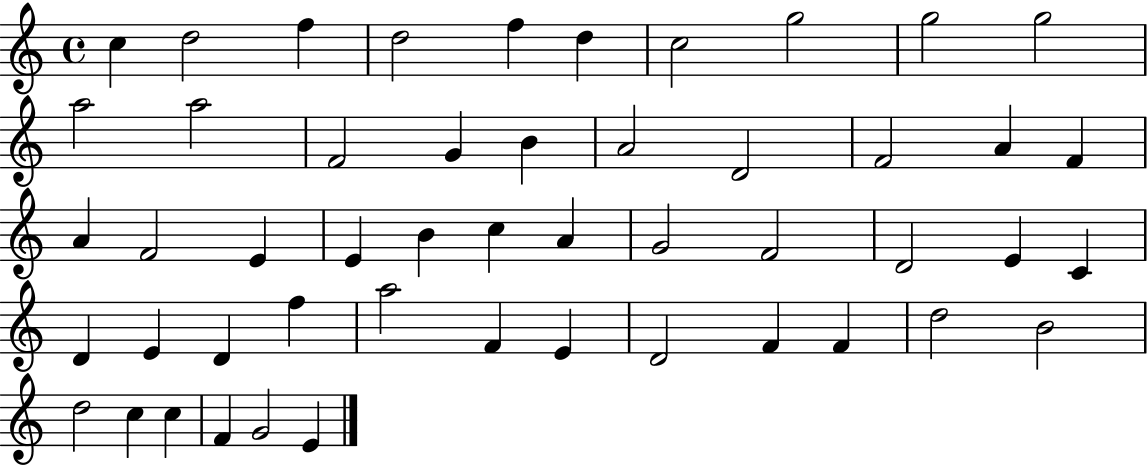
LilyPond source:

{
  \clef treble
  \time 4/4
  \defaultTimeSignature
  \key c \major
  c''4 d''2 f''4 | d''2 f''4 d''4 | c''2 g''2 | g''2 g''2 | \break a''2 a''2 | f'2 g'4 b'4 | a'2 d'2 | f'2 a'4 f'4 | \break a'4 f'2 e'4 | e'4 b'4 c''4 a'4 | g'2 f'2 | d'2 e'4 c'4 | \break d'4 e'4 d'4 f''4 | a''2 f'4 e'4 | d'2 f'4 f'4 | d''2 b'2 | \break d''2 c''4 c''4 | f'4 g'2 e'4 | \bar "|."
}